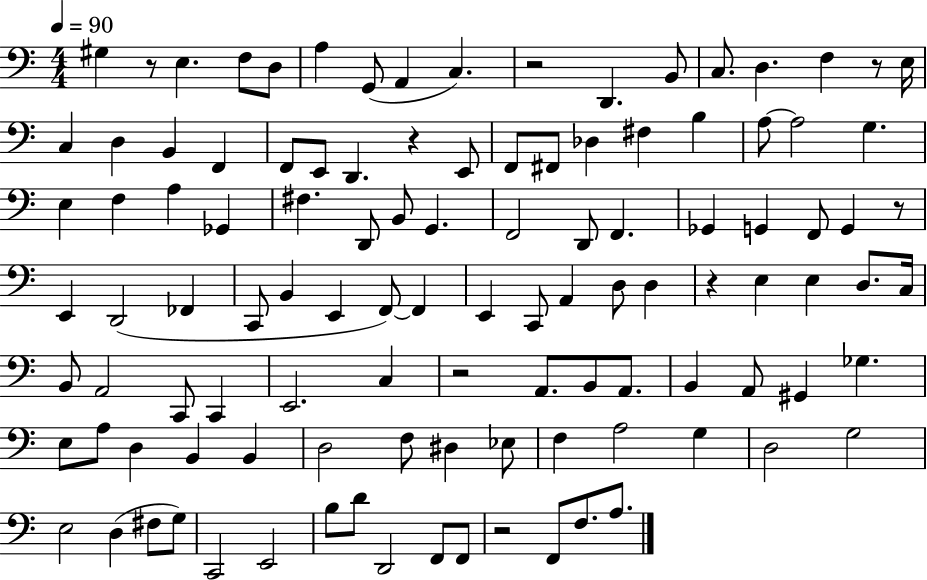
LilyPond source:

{
  \clef bass
  \numericTimeSignature
  \time 4/4
  \key c \major
  \tempo 4 = 90
  gis4 r8 e4. f8 d8 | a4 g,8( a,4 c4.) | r2 d,4. b,8 | c8. d4. f4 r8 e16 | \break c4 d4 b,4 f,4 | f,8 e,8 d,4. r4 e,8 | f,8 fis,8 des4 fis4 b4 | a8~ a2 g4. | \break e4 f4 a4 ges,4 | fis4. d,8 b,8 g,4. | f,2 d,8 f,4. | ges,4 g,4 f,8 g,4 r8 | \break e,4 d,2( fes,4 | c,8 b,4 e,4 f,8~) f,4 | e,4 c,8 a,4 d8 d4 | r4 e4 e4 d8. c16 | \break b,8 a,2 c,8 c,4 | e,2. c4 | r2 a,8. b,8 a,8. | b,4 a,8 gis,4 ges4. | \break e8 a8 d4 b,4 b,4 | d2 f8 dis4 ees8 | f4 a2 g4 | d2 g2 | \break e2 d4( fis8 g8) | c,2 e,2 | b8 d'8 d,2 f,8 f,8 | r2 f,8 f8. a8. | \break \bar "|."
}